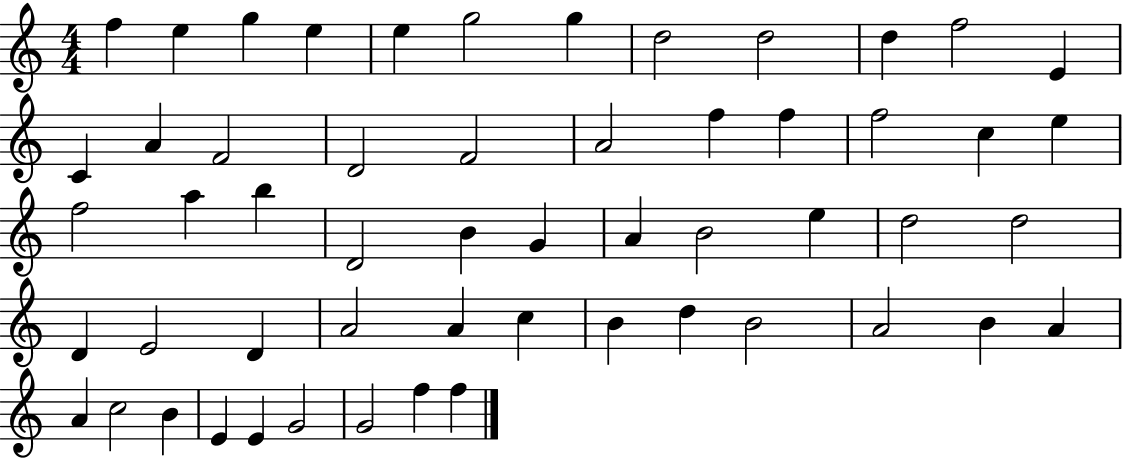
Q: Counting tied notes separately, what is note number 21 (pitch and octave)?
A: F5